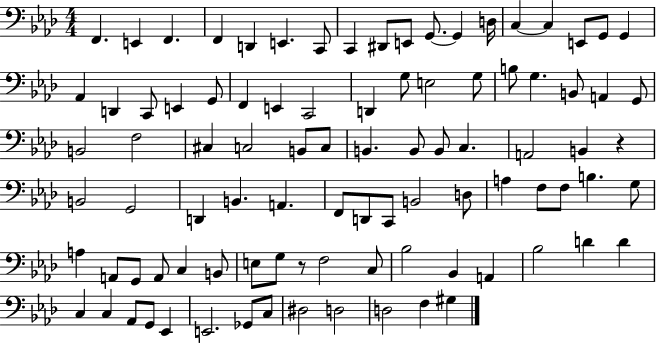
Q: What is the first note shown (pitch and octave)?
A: F2